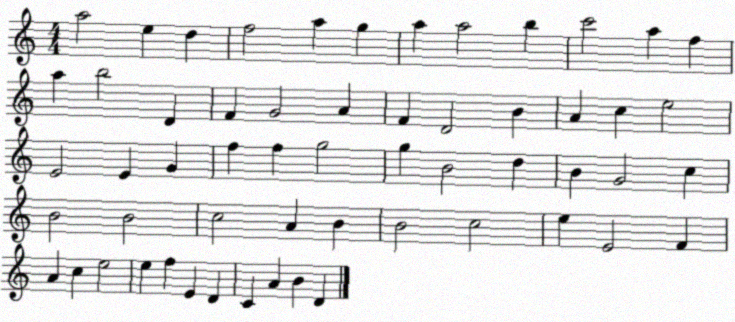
X:1
T:
M:4/4
L:1/8
K:C
a4 e2 d2 | f4 a2 g2 | a2 a4 b2 | c'4 a2 f2 |
a2 b4 D2 | F2 G4 A2 | F2 D4 B2 | A2 c2 e4 |
E4 E2 G2 | f2 f2 g4 | g2 B4 d2 | B2 G4 c2 |
B4 B4 | c4 A2 B2 | B4 c4 | e2 E4 F2 |
A2 c2 e4 | e2 f2 E2 D2 | C2 A2 B2 D2 |]